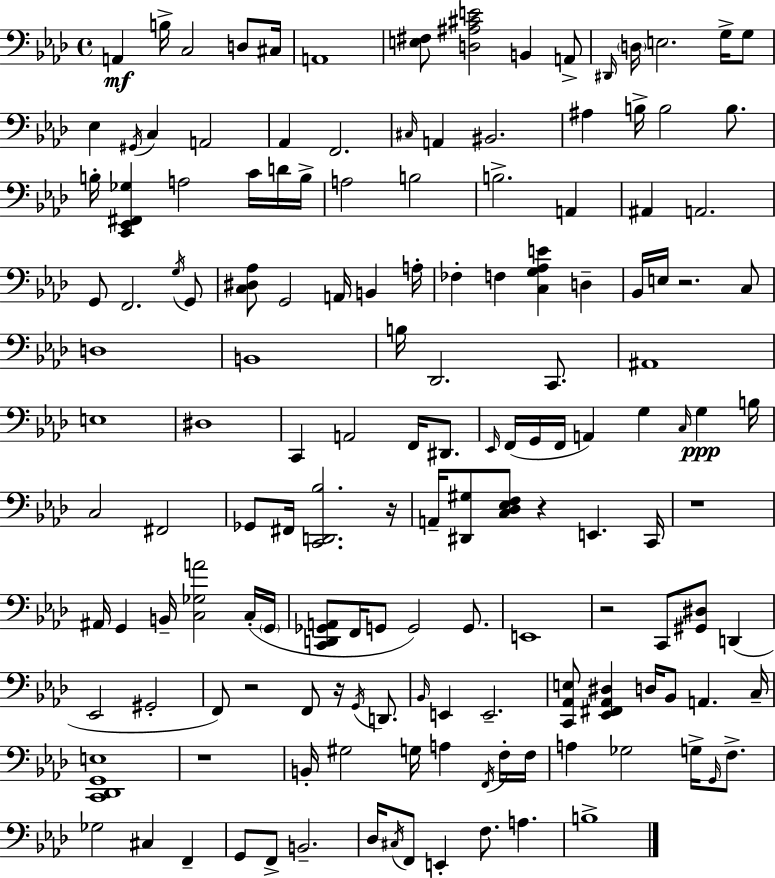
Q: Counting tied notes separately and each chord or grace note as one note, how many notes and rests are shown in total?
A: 151